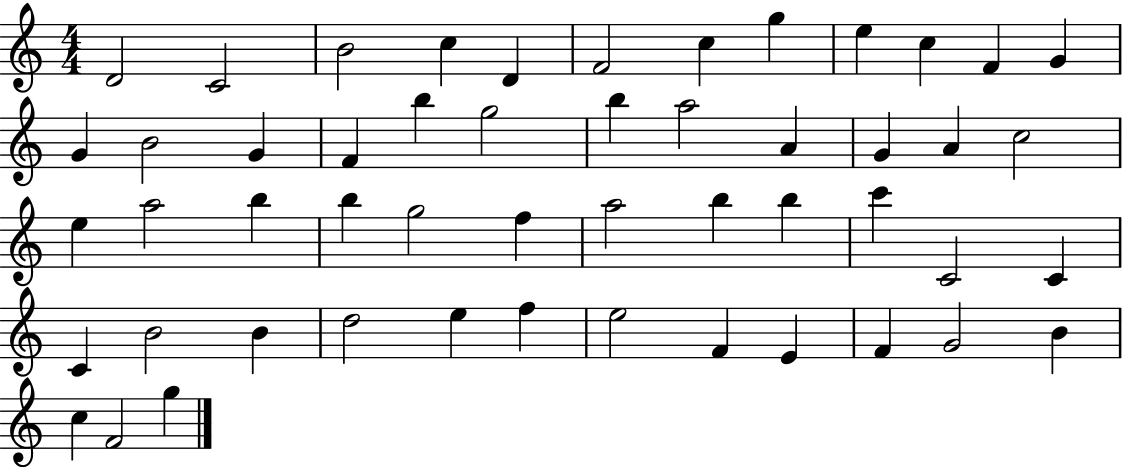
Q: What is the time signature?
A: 4/4